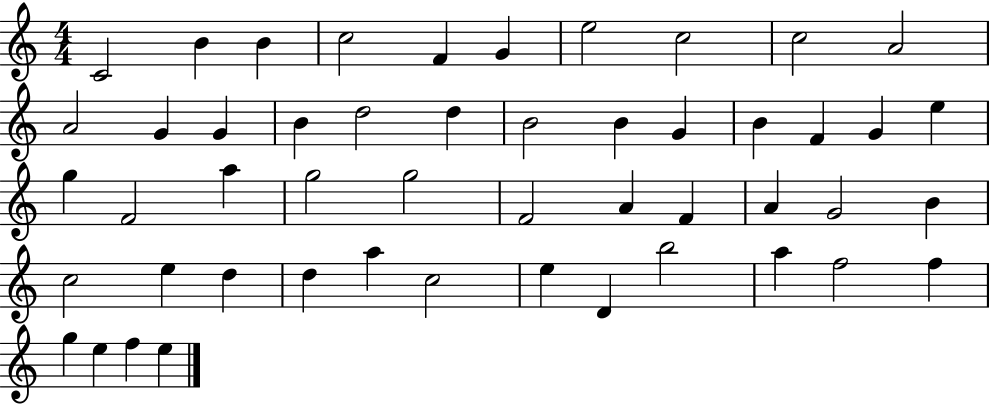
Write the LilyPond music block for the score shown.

{
  \clef treble
  \numericTimeSignature
  \time 4/4
  \key c \major
  c'2 b'4 b'4 | c''2 f'4 g'4 | e''2 c''2 | c''2 a'2 | \break a'2 g'4 g'4 | b'4 d''2 d''4 | b'2 b'4 g'4 | b'4 f'4 g'4 e''4 | \break g''4 f'2 a''4 | g''2 g''2 | f'2 a'4 f'4 | a'4 g'2 b'4 | \break c''2 e''4 d''4 | d''4 a''4 c''2 | e''4 d'4 b''2 | a''4 f''2 f''4 | \break g''4 e''4 f''4 e''4 | \bar "|."
}